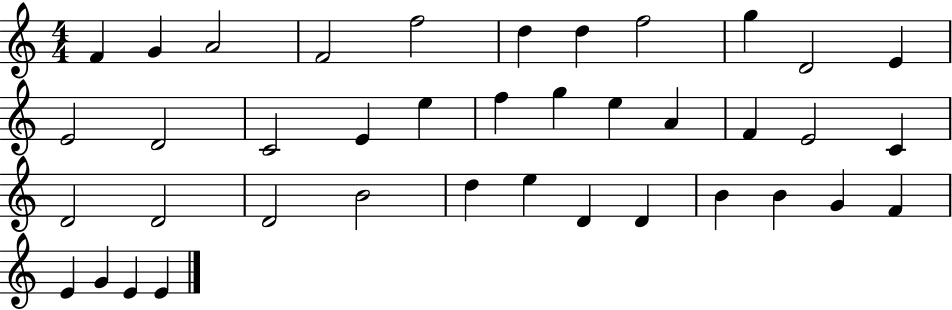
F4/q G4/q A4/h F4/h F5/h D5/q D5/q F5/h G5/q D4/h E4/q E4/h D4/h C4/h E4/q E5/q F5/q G5/q E5/q A4/q F4/q E4/h C4/q D4/h D4/h D4/h B4/h D5/q E5/q D4/q D4/q B4/q B4/q G4/q F4/q E4/q G4/q E4/q E4/q